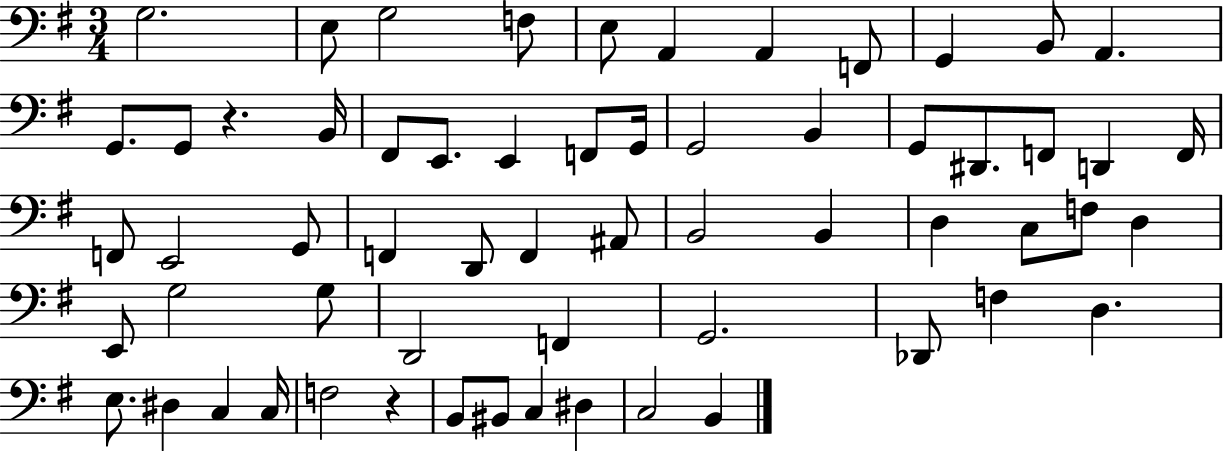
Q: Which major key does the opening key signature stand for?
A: G major